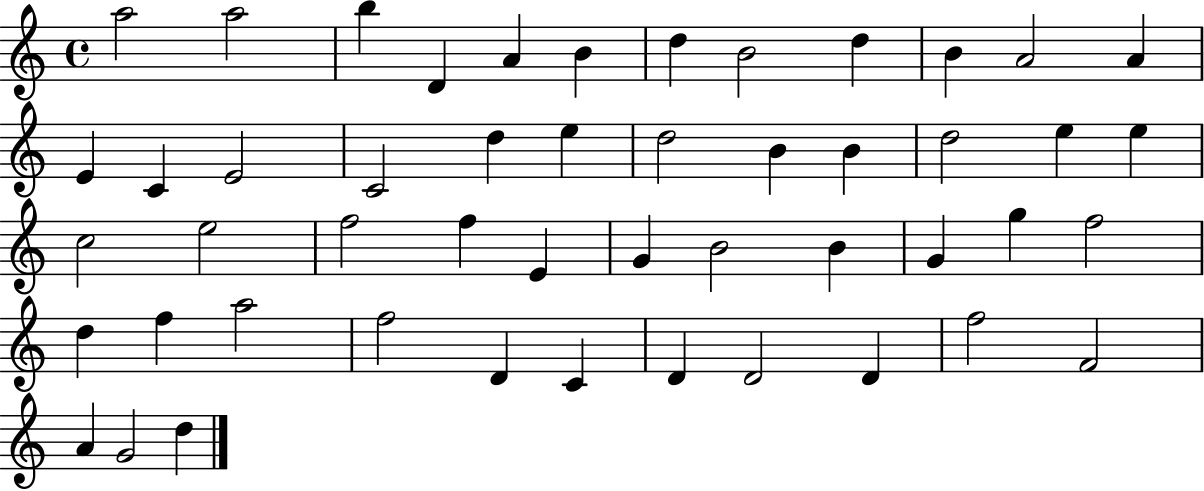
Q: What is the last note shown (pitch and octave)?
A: D5